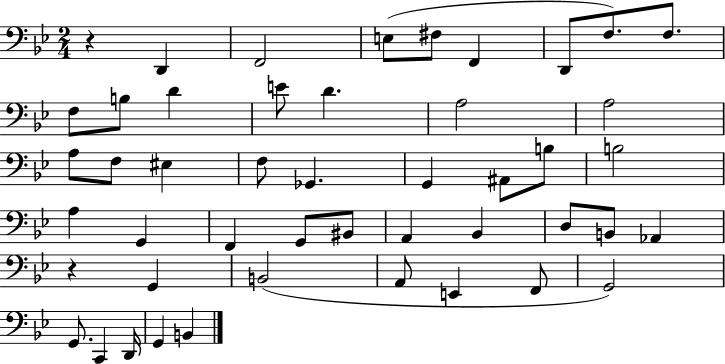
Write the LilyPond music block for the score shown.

{
  \clef bass
  \numericTimeSignature
  \time 2/4
  \key bes \major
  r4 d,4 | f,2 | e8( fis8 f,4 | d,8 f8.) f8. | \break f8 b8 d'4 | e'8 d'4. | a2 | a2 | \break a8 f8 eis4 | f8 ges,4. | g,4 ais,8 b8 | b2 | \break a4 g,4 | f,4 g,8 bis,8 | a,4 bes,4 | d8 b,8 aes,4 | \break r4 g,4 | b,2( | a,8 e,4 f,8 | g,2) | \break g,8. c,4 d,16 | g,4 b,4 | \bar "|."
}